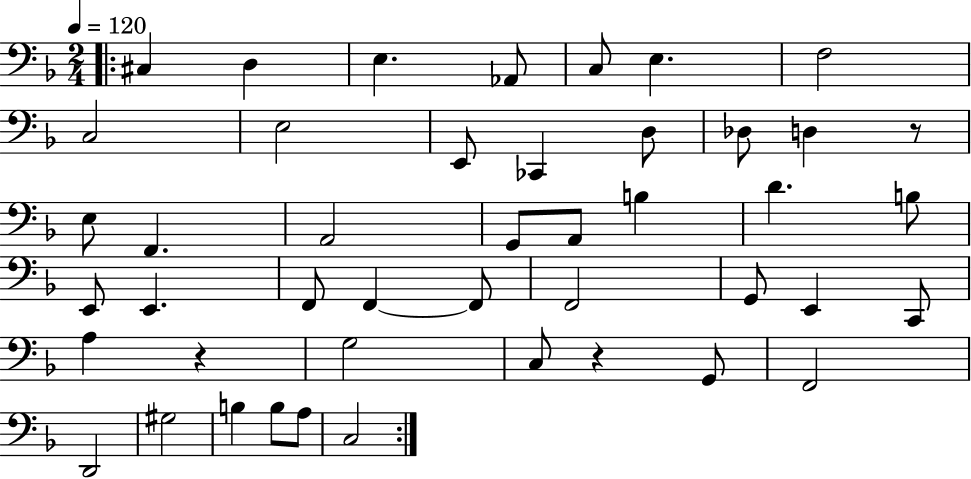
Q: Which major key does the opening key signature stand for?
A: F major